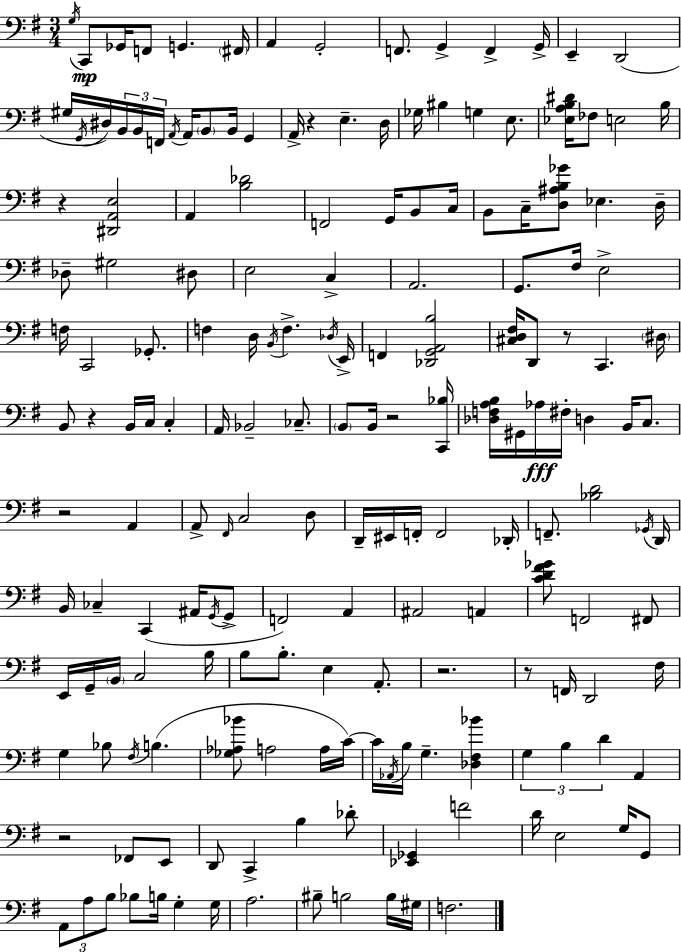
{
  \clef bass
  \numericTimeSignature
  \time 3/4
  \key e \minor
  \acciaccatura { g16 }\mp c,8 ges,16 f,8 g,4. \parenthesize fis,16 | a,4 g,2-. | f,8. g,4-> f,4-> g,16-> | e,4-- d,2( | \break gis16 \acciaccatura { g,16 }) dis16 \tuplet 3/2 { b,16 b,16 f,16 } \acciaccatura { a,16 } a,16 \parenthesize b,8 b,16 g,4 | a,16-> r4 e4.-- d16 | ges16 bis4 g4 e8. | <ees a b dis'>16 fes8 e2 b16 | \break r4 <dis, a, e>2 | a,4 <b des'>2 | f,2 g,16 b,8 c16 | b,8 c16-- <d ais b ges'>8 ees4. d16-- | \break des8-- gis2 dis8 | e2 c4-> | a,2. | g,8. fis16 e2-> | \break f16 c,2 ges,8.-. | f4 d16 \acciaccatura { b,16 } f4.-> \acciaccatura { des16 } e,16-> | f,4 <des, g, a, b>2 | <cis d fis>16 d,8 r8 c,4. \parenthesize dis16 | \break b,8 r4 b,16 c16 c4-. | a,16 bes,2-- ces8.-- | \parenthesize b,8 b,16 r2 <c, bes>16 | <des f a b>16 gis,16 aes16\fff fis16-. d4 b,16 c8. | \break r2 a,4 | a,8-> \grace { fis,16 } c2 d8 | d,16-- eis,16 f,16-. f,2 des,16-. | f,8.-- <bes d'>2 \acciaccatura { ges,16 } d,16 | \break b,16 ces4-- c,4( ais,16 \acciaccatura { g,16 } g,8-> | f,2) a,4 | ais,2 a,4 | <c' d' fis' ges'>8 f,2 fis,8 | \break e,16 g,16-- \parenthesize b,16 c2 b16 | b8 b8.-. e4 a,8.-. | r2. | r8 f,16 d,2 fis16 | \break g4 bes8 \acciaccatura { fis16 } b4.( | <ges aes bes'>8 a2 a16 c'16~) | c'16 \acciaccatura { aes,16 } b16 g4.-- <des fis bes'>4 | \tuplet 3/2 { g4 b4 d'4 } a,4 | \break r2 fes,8 e,8 | d,8 c,4-> b4 des'8-. | <ees, ges,>4 f'2 | d'16 e2 g16 g,8 | \break \tuplet 3/2 { a,8 a8 b8 } bes8 b16 g4-. g16 | a2. | bis8-- b2 b16 gis16 | f2. | \break \bar "|."
}